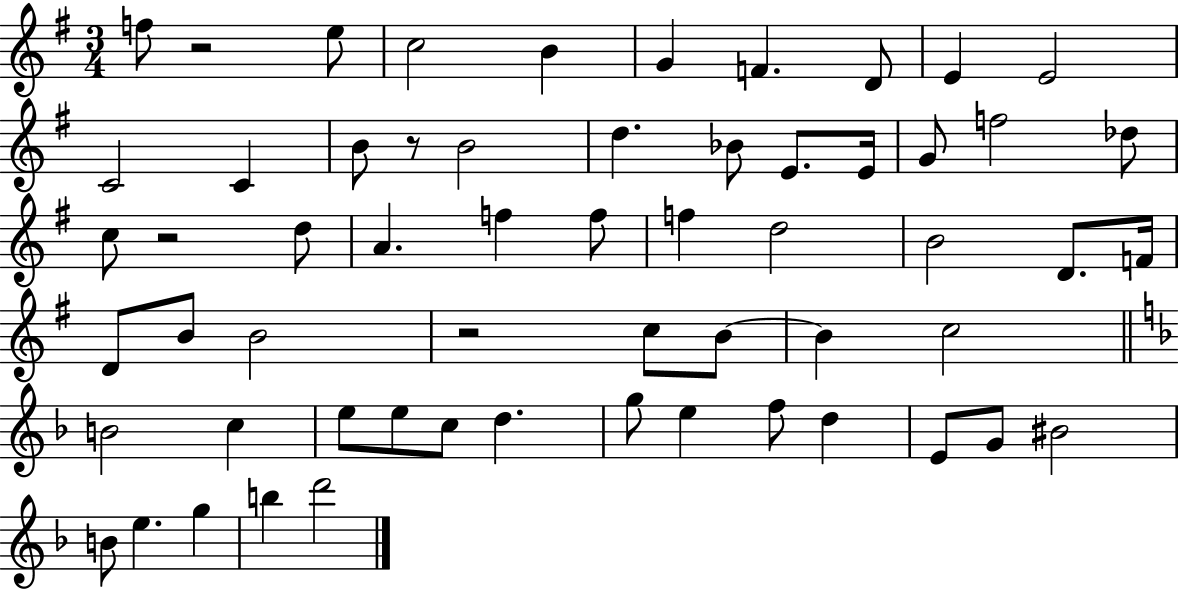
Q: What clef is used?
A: treble